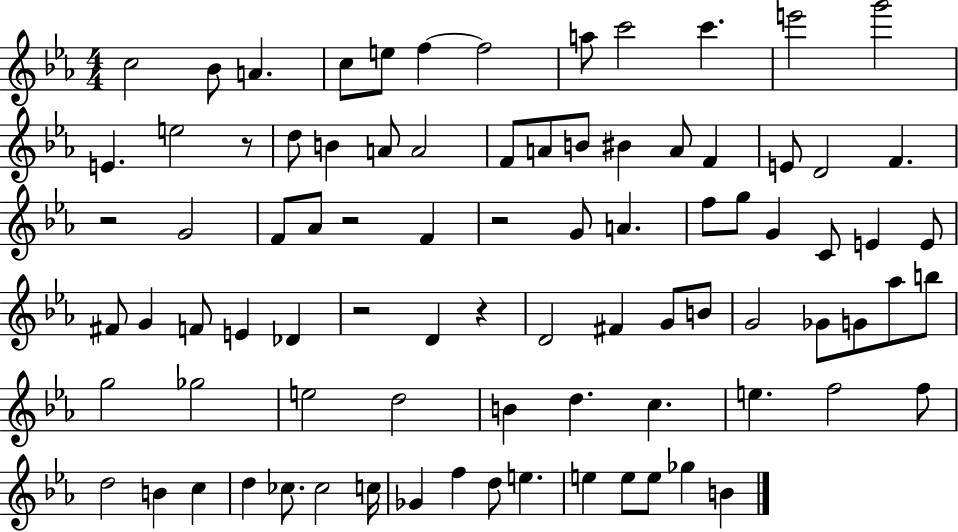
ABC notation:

X:1
T:
M:4/4
L:1/8
K:Eb
c4 B =A3 | c =e f2- f4 | =a c'4 c'3 | =e'4 g'4 |
=E3 =e4 z | d =B2 =A =A4 | F =A =B ^B2 =A F2 | =E D4 F3 |
z4 G4 | F A z4 F2 | z4 G =A3 | f g G2 C =E2 =E |
^F G2 =F =E2 _D2 | z4 D2 z2 | D4 ^F2 G =B | G4 _G =G a =b |
g4 _g4 | =e4 d4 | =B2 d3 c3 | =e3 f4 f |
d4 =B2 c2 | d2 _c3/2 _c4 =c/2 | _G2 f2 d =e3 | =e2 =e =e _g2 =B2 |]